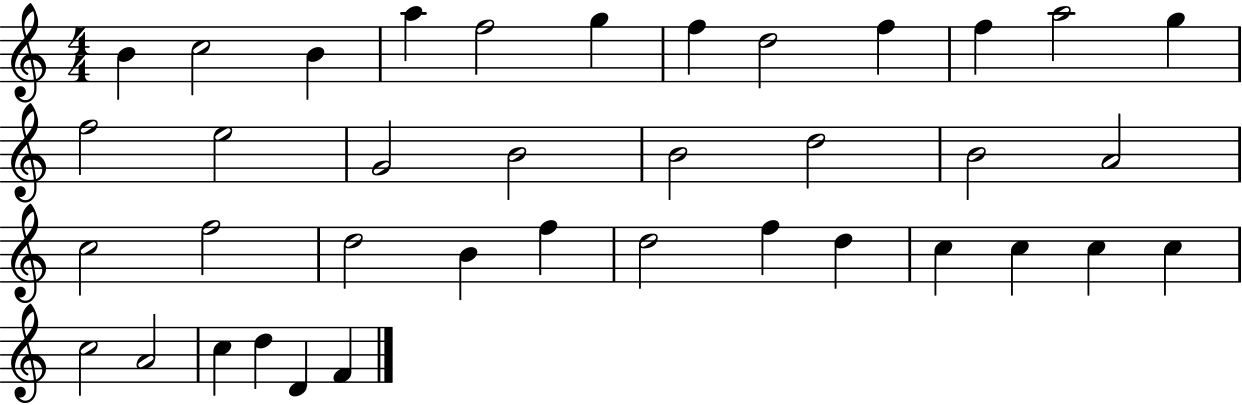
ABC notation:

X:1
T:
M:4/4
L:1/8
K:C
B2 c4 B2 | a2 f4 g2 | f2 d4 f2 | f2 a4 g2 |
f4 e4 | G4 B4 | B4 d4 | B4 A4 |
c4 f4 | d4 B2 f2 | d4 f2 d2 | c2 c2 c2 c2 |
c4 A4 | c2 d2 D2 F2 |]